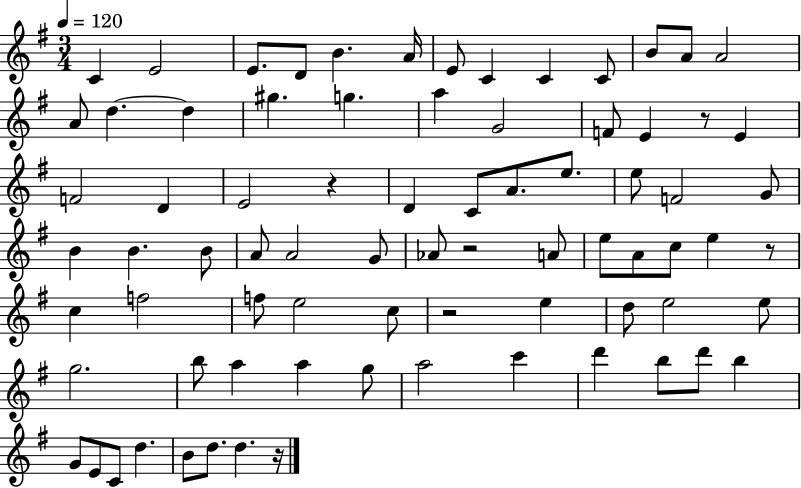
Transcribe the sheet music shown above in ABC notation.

X:1
T:
M:3/4
L:1/8
Q:1/4=120
K:G
C2 E4 | E3/2 D B3 A/2 | E C2 C2 C | B A A4 |
A d3- d2 | ^g3 =g3 | a2 G4 | =F E2 z E2 |
=F4 D2 | E4 z2 | D2 C A3/2 e3/2 | e =F4 G |
B2 B3 B | A A4 G | _A z4 =A | e A c e2 z |
c2 =f4 | =f e4 c | z4 e2 | d e4 e |
g6 | b a2 a2 g | a4 c'2 | d'2 b d' b2 |
G E C d3 | B d3/2 d3 z/2 |]